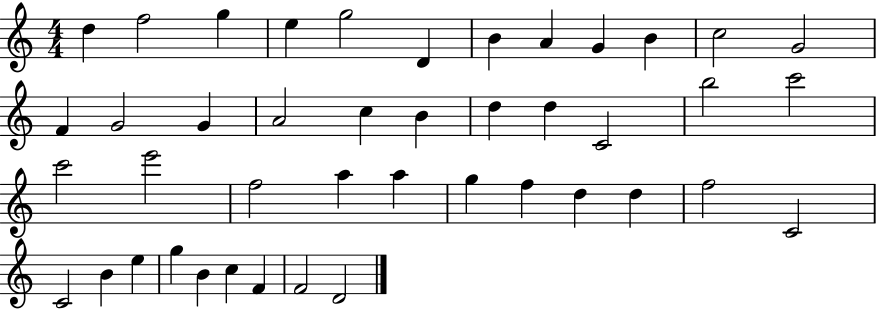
{
  \clef treble
  \numericTimeSignature
  \time 4/4
  \key c \major
  d''4 f''2 g''4 | e''4 g''2 d'4 | b'4 a'4 g'4 b'4 | c''2 g'2 | \break f'4 g'2 g'4 | a'2 c''4 b'4 | d''4 d''4 c'2 | b''2 c'''2 | \break c'''2 e'''2 | f''2 a''4 a''4 | g''4 f''4 d''4 d''4 | f''2 c'2 | \break c'2 b'4 e''4 | g''4 b'4 c''4 f'4 | f'2 d'2 | \bar "|."
}